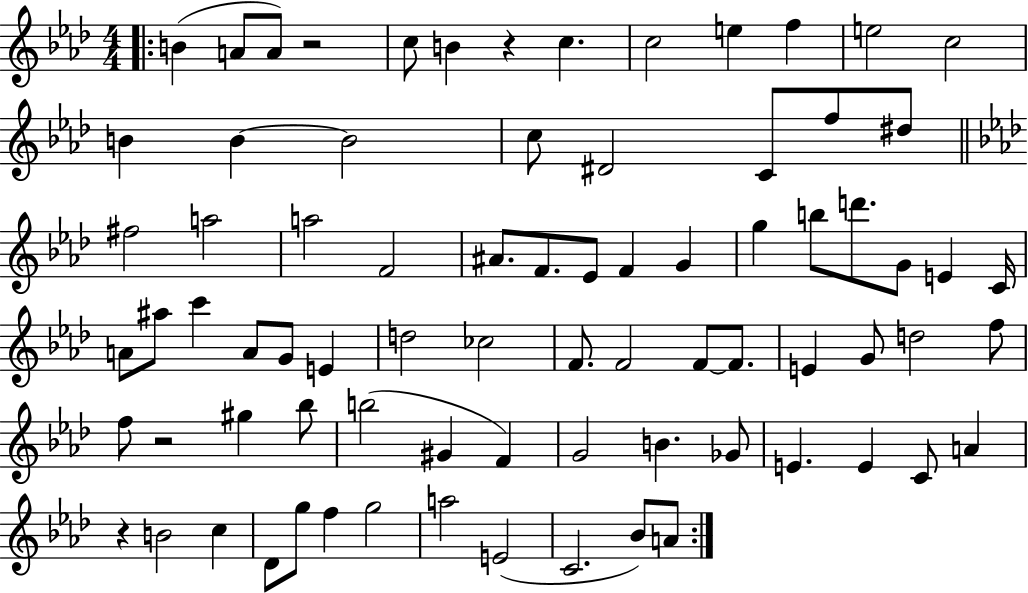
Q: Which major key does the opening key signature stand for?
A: Ab major